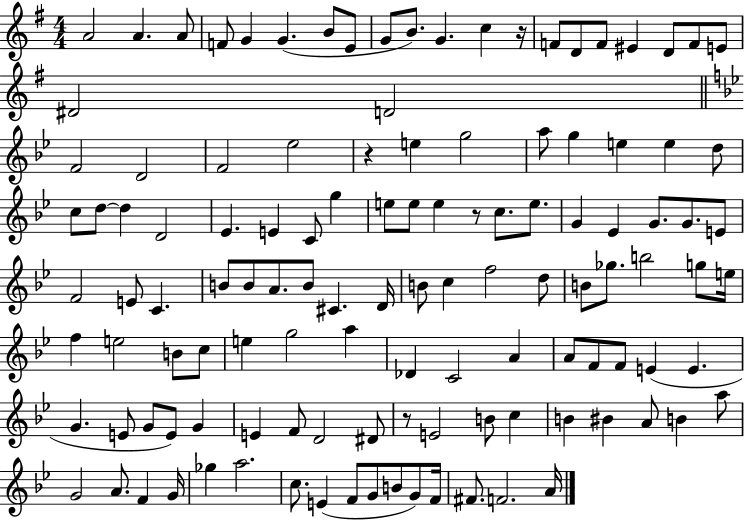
X:1
T:
M:4/4
L:1/8
K:G
A4 A3 A | =F G2 (G3 B E | G B3/2) G3 c2 z/2 | =F D =F ^E2 D =F =E |
^D4 =D4 ||
K:Gm
F4 D4 | F4 e4 | z2 =e2 g4 | a g2 =e2 =e2 d |
c d- d2 D4 | E3 =E2 C g2 | =e =e =e2 z c3/2 =e3/2 | G2 E2 G3/2 G3/2 =E |
F4 =E C3 | =B =B A3/2 =B ^C3 D/2 | =B c2 f4 d | =B _g3/2 =b4 =g =e/2 |
f2 =e4 =B c | =e2 g4 a2 | _D2 C4 A2 | A F F (=E2 =E3 |
G3 =E G =E) G2 | =E2 F D4 ^D | z =E4 =B c2 | =B2 ^B2 A =B2 a |
G4 A3/2 F2 G/2 | _g2 a6 | c3/2 (=E2 F G =B G) F/2 | ^F3/2 =F6 A/2 |]